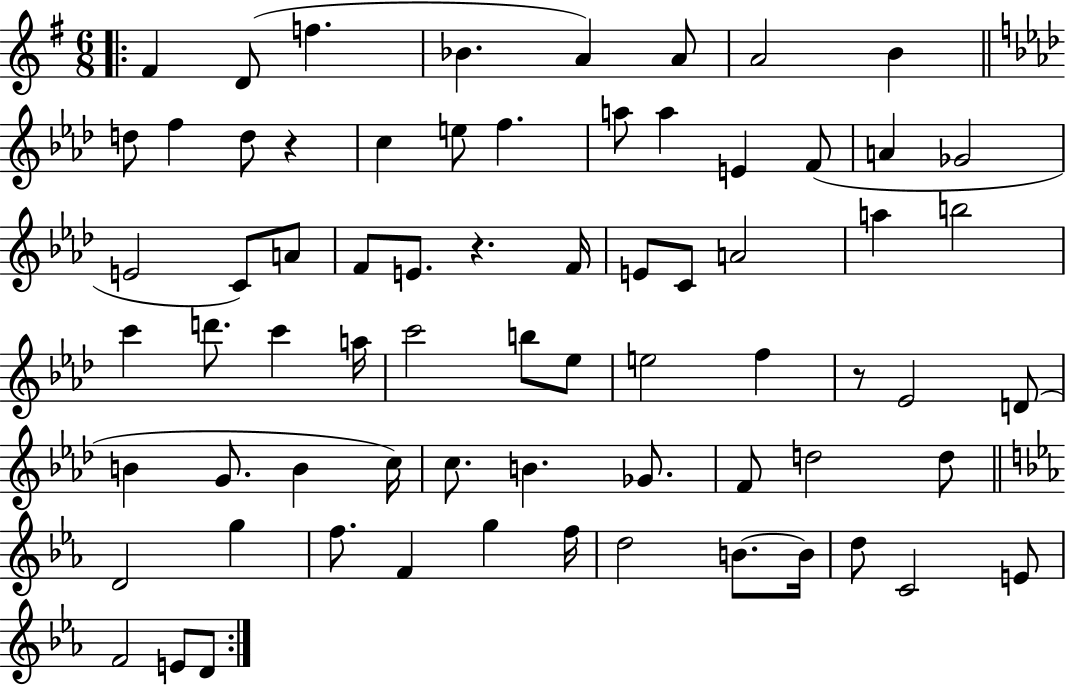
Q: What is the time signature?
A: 6/8